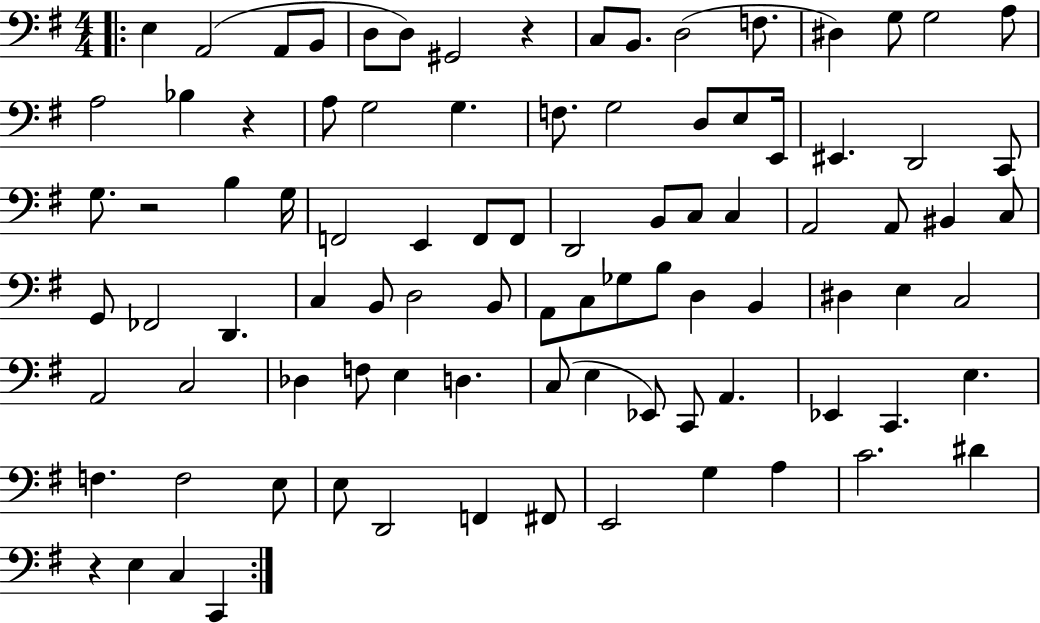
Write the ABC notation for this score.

X:1
T:
M:4/4
L:1/8
K:G clef=bass
|: E,2 (A,,4 A,, B,, | D, D,) ^G,,4 z2 | C, B,,3/2 (D,4 =F,3/2 | ^D,2) G, G,4 A, |
A,4 _B,2 z2 | A, G,4 G,3 | =F,3/2 G,4 D, E, E,,/2 | ^E,,3 D,,4 C,, |
G,3/2 z4 B,2 G,/2 | =F,,4 E,,2 =F,, =F,, | D,,4 B,, C, C,2 | A,,4 A,, ^B,,2 C, |
G,, _F,,4 D,,3 | C,2 B,, D,4 B,, | A,, C, _G, B, D,2 B,,2 | ^D,2 E,2 C,4 |
A,,4 C,4 | _D,2 =F, E,2 =D,3 | (C, E,2 _E,,) C,, A,,3 | _E,,2 C,,3 =E,3 |
=F,3 =F,4 E, | E, D,,4 =F,,2 ^F,, | E,,4 G,2 A,2 | C6 ^D2 |
z2 E,2 C,2 C,,2 :|